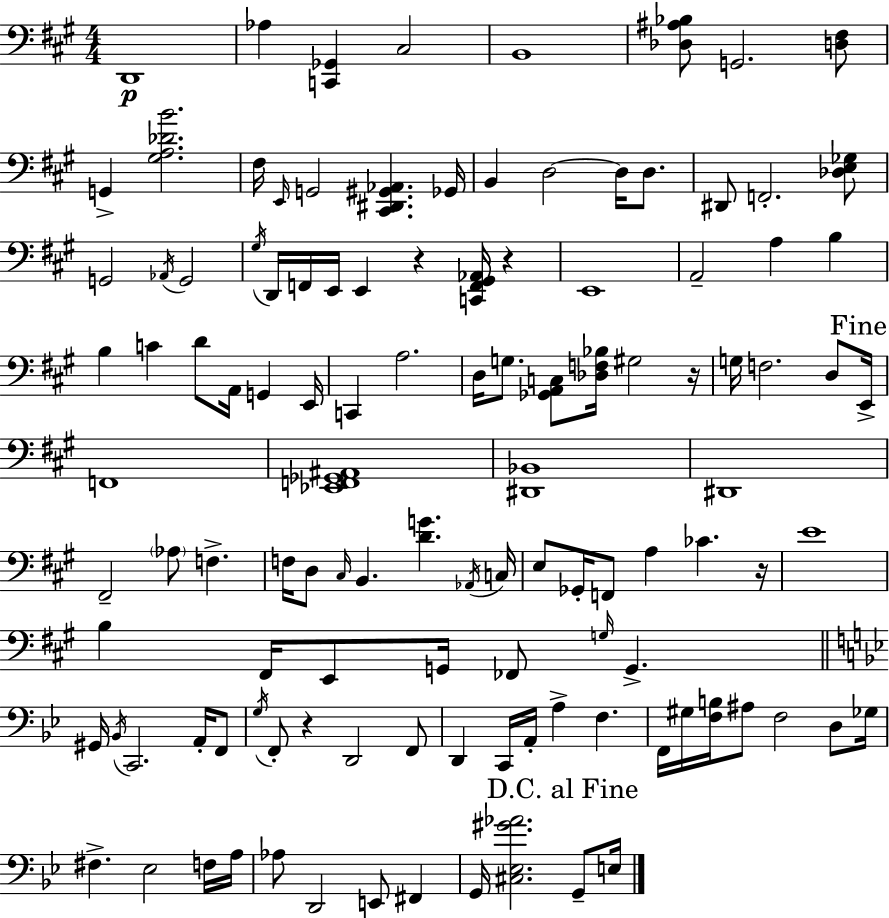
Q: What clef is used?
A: bass